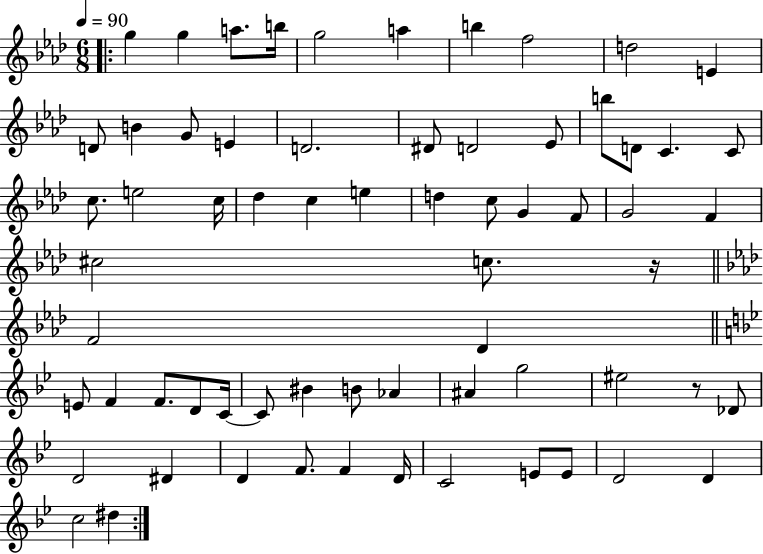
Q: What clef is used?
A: treble